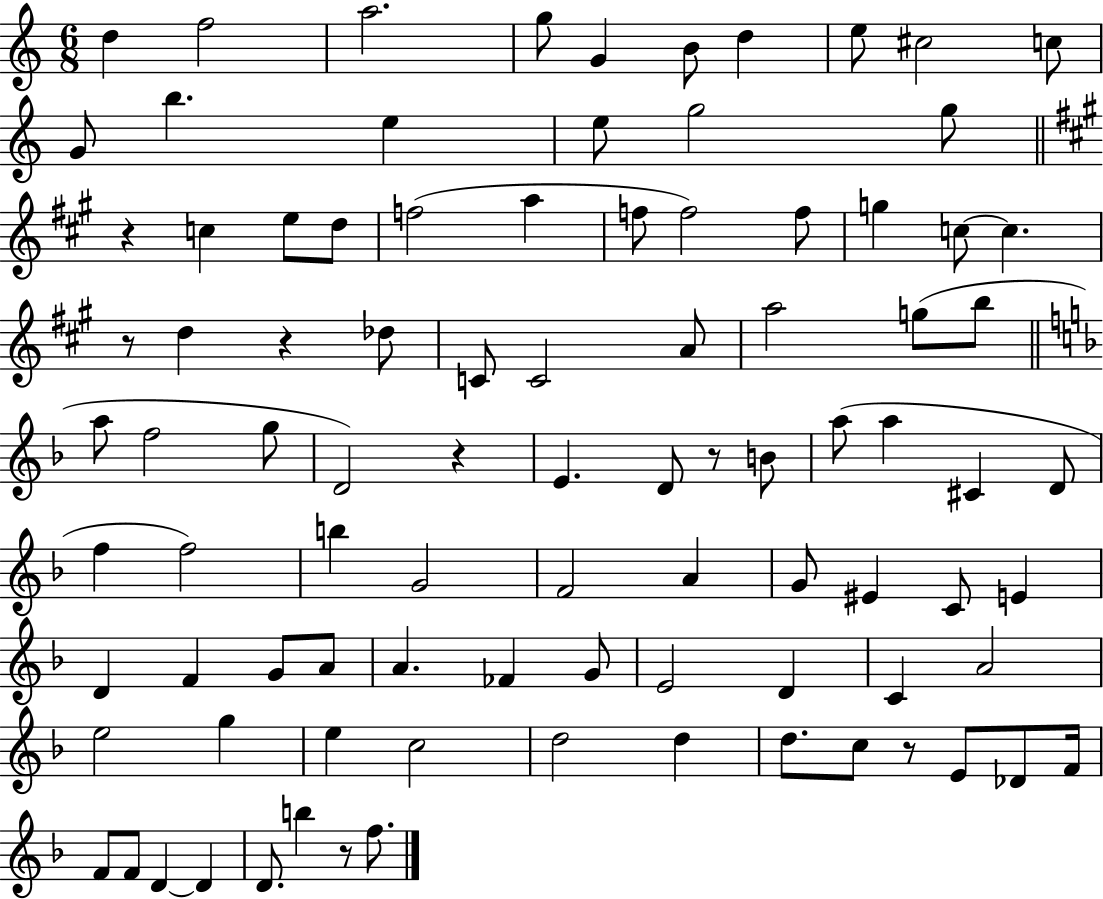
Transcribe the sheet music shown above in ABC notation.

X:1
T:
M:6/8
L:1/8
K:C
d2 f4 | a6 | g G2 B d2 | e ^c4 =c |
G b3 e2 | e g4 g ||
K:A
z2 =c2 e d | (=f4 a2 | =f =f4) =f | =g2 =c- =c3 |
z d2 z2 _d | =C =C4 A | a4 (=g b ||
K:F
a f4 g | D4) z2 | E3 D z =B | (a a2 ^C2 D |
f2 f4) | =b2 G4 | F4 A2 | G ^E2 C =E2 |
D2 F2 G A | A3 _F2 G | E4 D2 | C2 A4 |
e4 g2 | e2 c4 | d4 d2 | d3/2 c z E _D F/2 |
F F D2- D2 | D3/2 =b2 z f3/2 |]